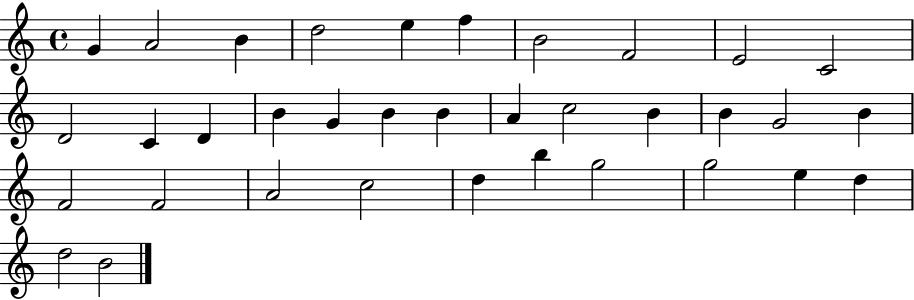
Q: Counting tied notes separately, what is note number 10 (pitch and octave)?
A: C4